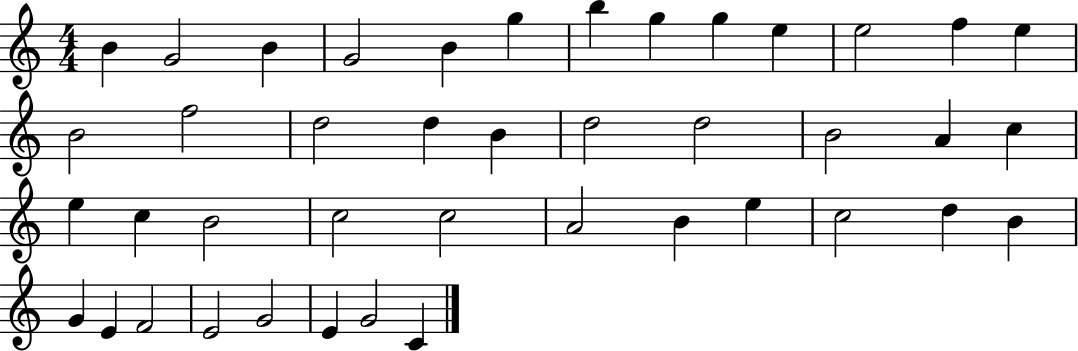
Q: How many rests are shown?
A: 0